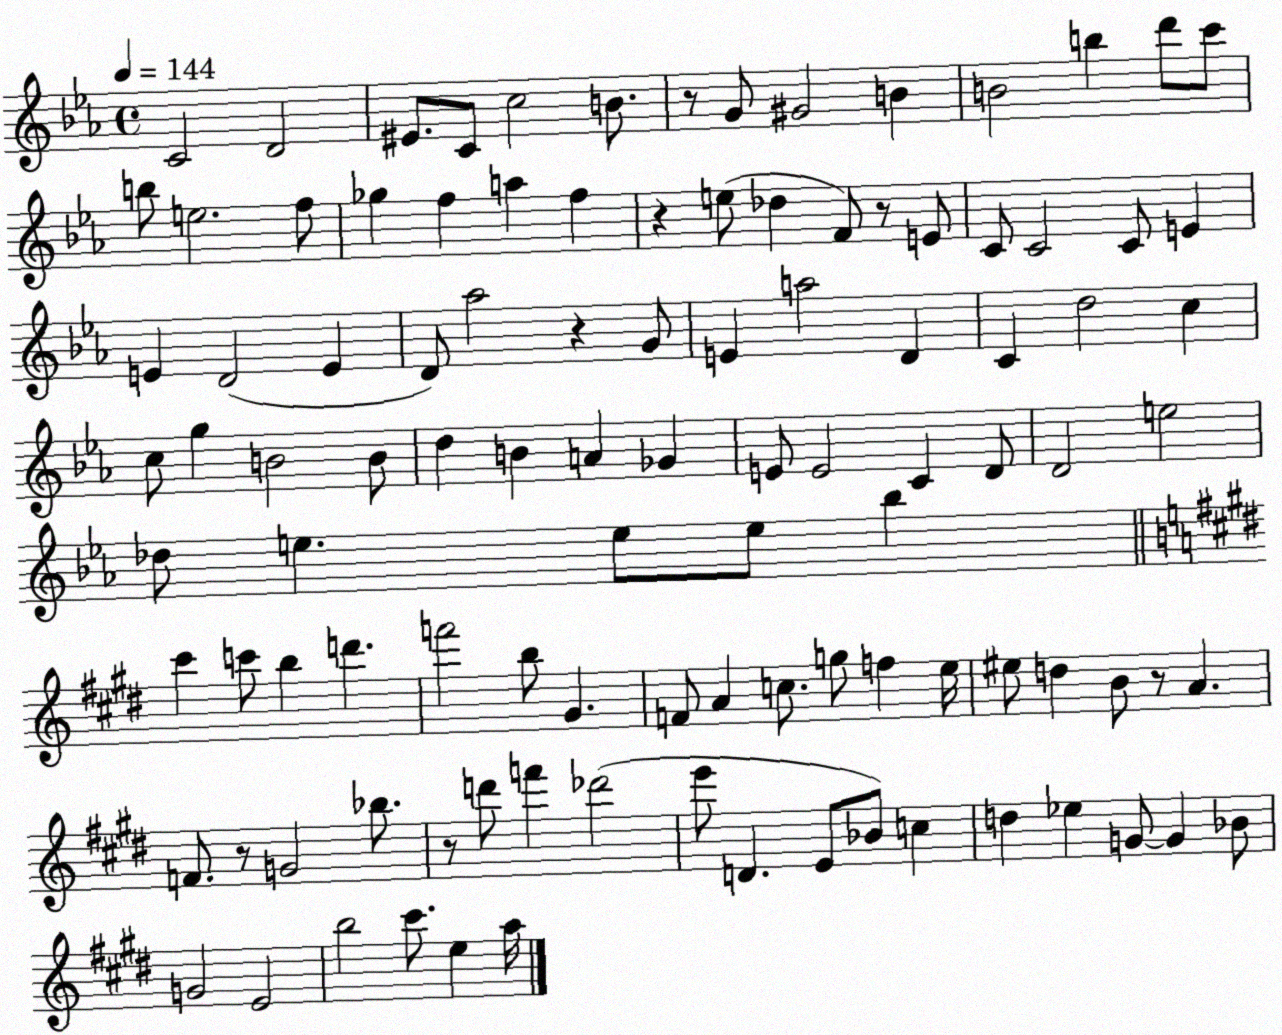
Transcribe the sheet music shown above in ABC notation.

X:1
T:
M:C
L:1/8
Q:1/4=144
K:Eb
C4 D4 | ^E3/2 C c4 =B3/2 | z G ^G4 =B2 | =B4 =b2 d' c' |
=b =e6 f | _g2 f2 =a2 f2 | z2 (=e _d2 F) z =E | C C4 C =E2 |
=E2 (D4 =E2 | D) a4 z2 G | =E2 =a4 D2 | C2 d4 c2 |
c g2 =B4 =B | d2 =B2 =A2 _G2 | =E =E4 C2 D | D4 =e4 |
_d =e3 =e =e b2 ||
K:E
c'2 =c' b2 =d'3 | =f'4 b G3 | =F A2 =c3/2 =g =f2 e/2 | ^e =d2 B z A3 |
=F3/2 z =G4 _b3/2 | z =d' =f'2 (_d'4 | e' =D3 E _B) =c2 | =d2 _e2 =G- =G2 _B |
=G4 E4 | b4 c'3/2 e2 a/2 |]